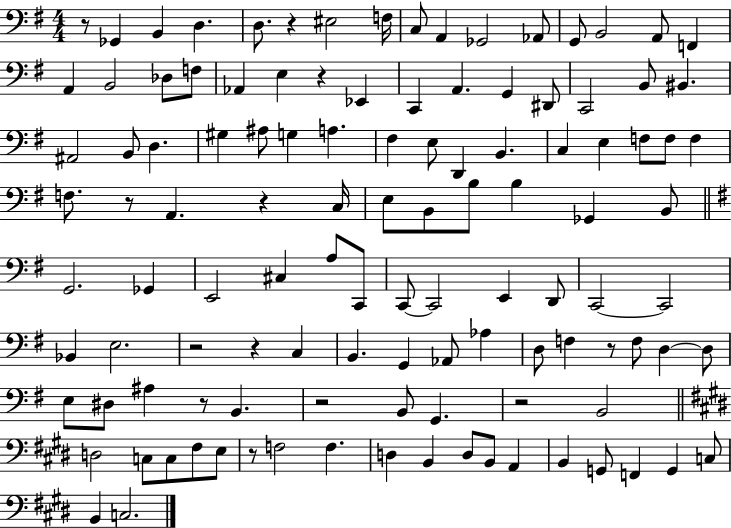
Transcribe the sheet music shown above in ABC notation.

X:1
T:
M:4/4
L:1/8
K:G clef=bass
z _G,,2 B,,2 D,3 | D,3/2 z2 ^E,4 =F,/2 | C, A,,2 _G,,4 _A,, | G,, B,,4 A,, =F,,2 |
A,,2 B,,4 _D, =F, | _A,,2 E,2 z2 _E,,2 | C,,2 A,,3 G,,2 ^D,, | C,,4 B,, ^B,,3 |
^A,,4 B,, D,3 | ^G,2 ^A, =G,2 =A,3 | F,2 E, D,,2 B,,3 | C,2 E,2 =F, =F, =F,2 |
=F,3/2 z A,,3 z2 C,/2 | E, B,, B, B,2 _G,,2 B,, ||
K:Em clef=bass
G,,6 _G,,2 | E,,4 ^C,2 A, =C,, | C,,- C,,4 E,,2 D,, | C,,4- C,,4 |
_B,,2 E,6 | z4 z2 C,2 | B,,3 G,,2 _A,, _A,2 | D, =F,2 z =F, D,2- D, |
E, ^D, ^A,2 z B,,3 | z4 B,, G,,3 | z4 B,,4 ||
K:E clef=bass
=D,4 =C, =C, F, E, | z =F,4 =F,3 | =D,2 B,,2 =D, B,, A,,2 | B,,2 =G,, =F,,2 =G,,2 =C, |
B,,2 =C,6 |]